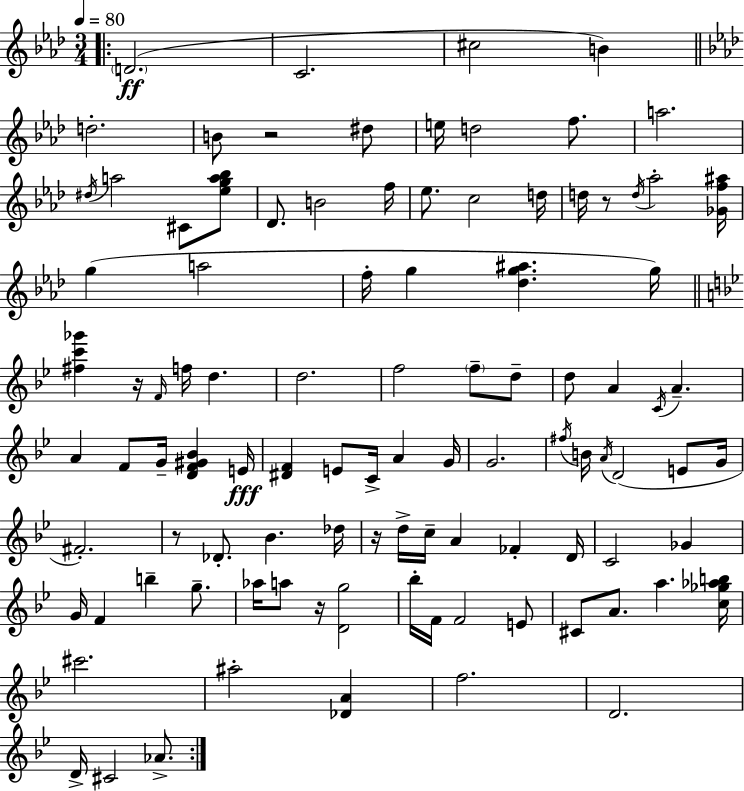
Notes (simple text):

D4/h. C4/h. C#5/h B4/q D5/h. B4/e R/h D#5/e E5/s D5/h F5/e. A5/h. {D#5/s} A5/h C#4/e [Eb5,G5,A5,Bb5]/e Db4/e. B4/h F5/s Eb5/e. C5/h D5/s D5/s R/e {D5/s} Ab5/h [Gb4,F5,A#5]/s G5/q A5/h F5/s G5/q [Db5,G5,A#5]/q. G5/s [F#5,C6,Gb6]/q R/s {F4/s} F5/s D5/q. D5/h. F5/h F5/e D5/e D5/e A4/q {C4/s} A4/q. A4/q F4/e G4/s [D4,F4,G#4,Bb4]/q E4/s [D#4,F4]/q E4/e C4/s A4/q G4/s G4/h. {F#5/s} B4/s {A4/s} D4/h E4/e G4/s F#4/h. R/e Db4/e. Bb4/q. Db5/s R/s D5/s C5/s A4/q Fb4/q D4/s C4/h Gb4/q G4/s F4/q B5/q G5/e. Ab5/s A5/e R/s [D4,G5]/h Bb5/s F4/s F4/h E4/e C#4/e A4/e. A5/q. [C5,Gb5,Ab5,B5]/s C#6/h. A#5/h [Db4,A4]/q F5/h. D4/h. D4/s C#4/h Ab4/e.